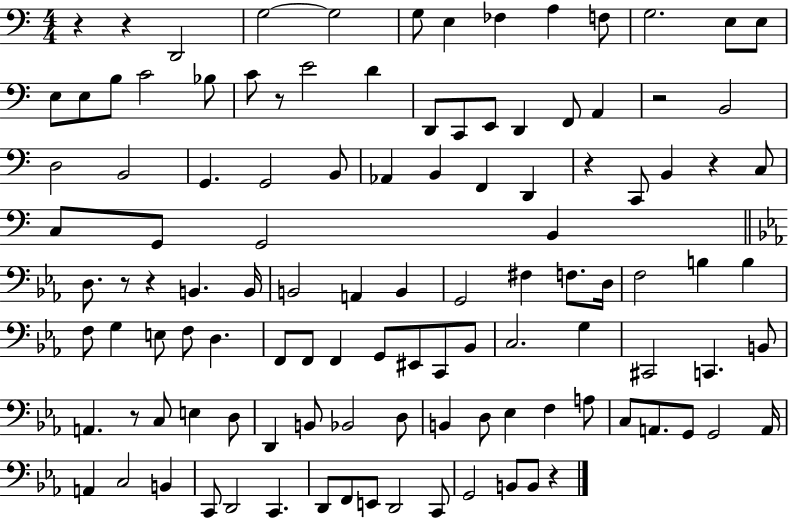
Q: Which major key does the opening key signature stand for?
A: C major